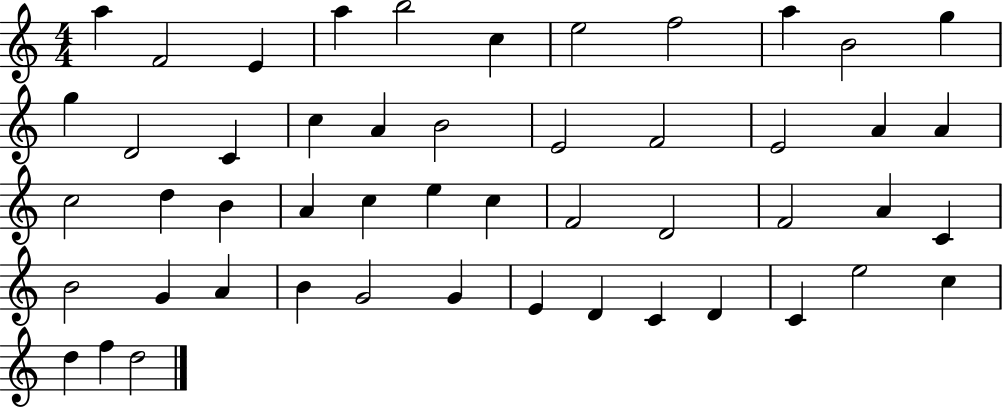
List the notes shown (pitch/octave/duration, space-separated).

A5/q F4/h E4/q A5/q B5/h C5/q E5/h F5/h A5/q B4/h G5/q G5/q D4/h C4/q C5/q A4/q B4/h E4/h F4/h E4/h A4/q A4/q C5/h D5/q B4/q A4/q C5/q E5/q C5/q F4/h D4/h F4/h A4/q C4/q B4/h G4/q A4/q B4/q G4/h G4/q E4/q D4/q C4/q D4/q C4/q E5/h C5/q D5/q F5/q D5/h